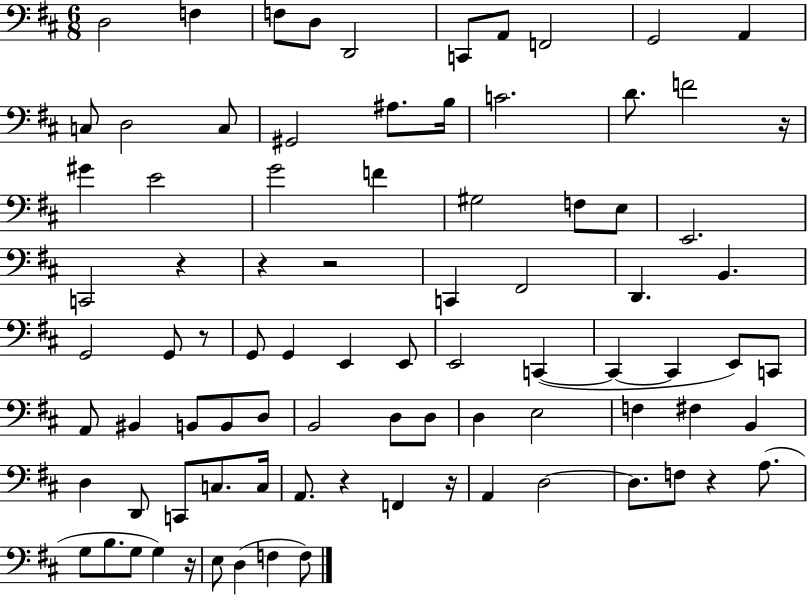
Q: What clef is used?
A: bass